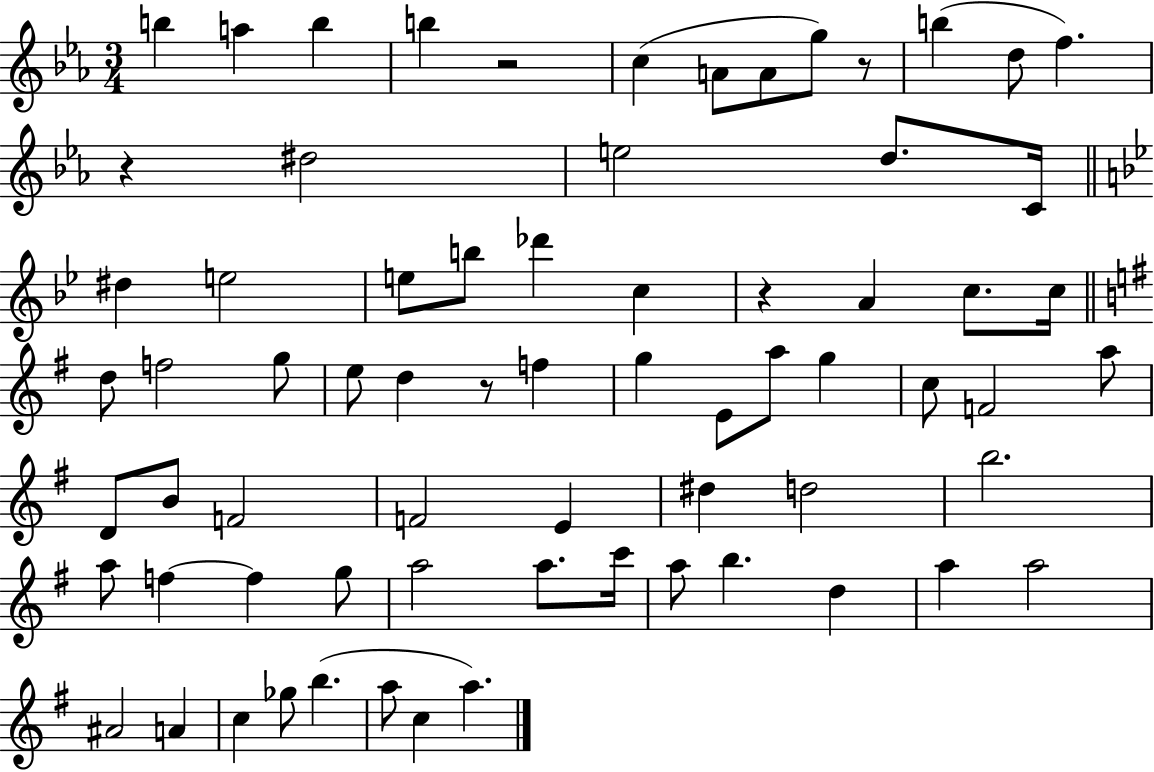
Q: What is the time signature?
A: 3/4